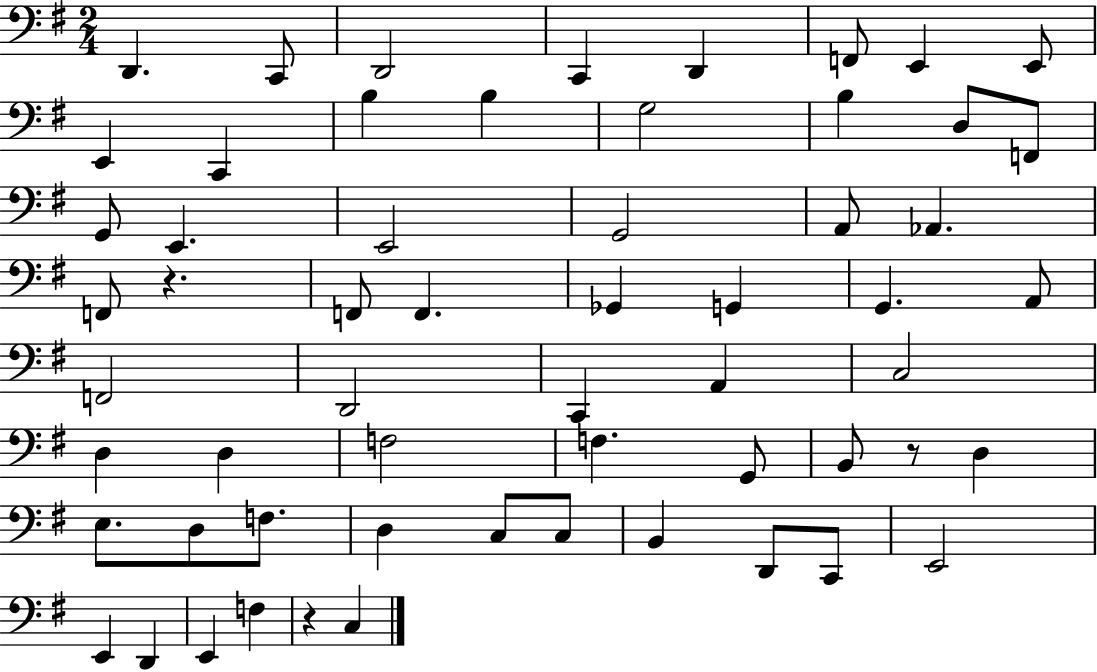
X:1
T:
M:2/4
L:1/8
K:G clef=bass
D,,3 C,, | D,,4 | C,,2 D,,2 | =F,, E,,2 E,, |
E,,2 C,,2 | B,2 B,2 | G,4 | B,2 D, =F,, |
G,, E,,3 | E,,4 | G,,4 | A,, _A,,3 |
=F,, z3 | =F,, =F,,3 | _G,,2 =G,,2 | G,,3 A,, |
=F,,4 | D,,4 | C,,2 A,,2 | C,4 |
D,2 D,2 | =F,4 | =F,3 G,, | B,, z D,2 |
E,3/2 D, =F,3/2 | D,2 C, C, | B,,2 D,, C,, | E,,4 |
E,,2 D,,2 | E,,2 =F,2 | z2 C,2 |]